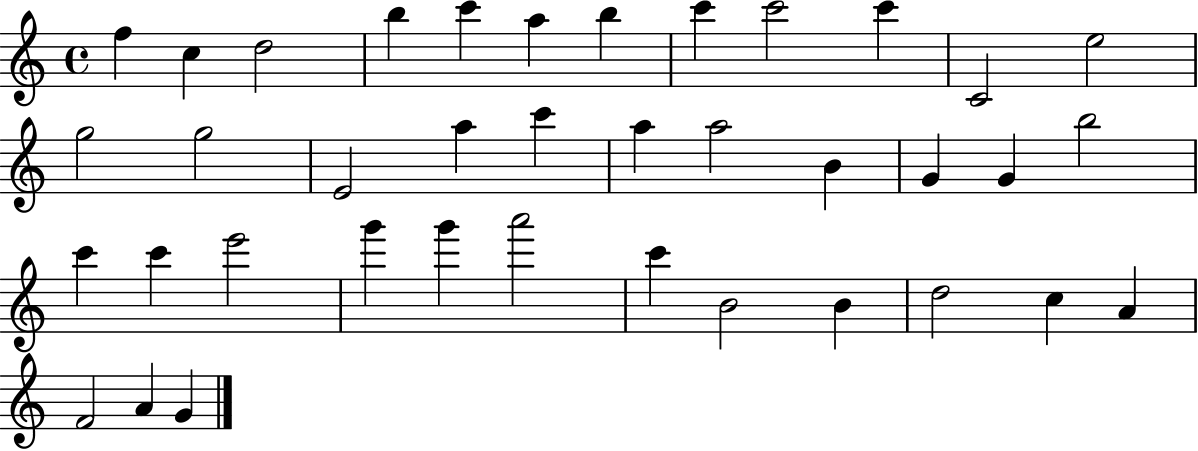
{
  \clef treble
  \time 4/4
  \defaultTimeSignature
  \key c \major
  f''4 c''4 d''2 | b''4 c'''4 a''4 b''4 | c'''4 c'''2 c'''4 | c'2 e''2 | \break g''2 g''2 | e'2 a''4 c'''4 | a''4 a''2 b'4 | g'4 g'4 b''2 | \break c'''4 c'''4 e'''2 | g'''4 g'''4 a'''2 | c'''4 b'2 b'4 | d''2 c''4 a'4 | \break f'2 a'4 g'4 | \bar "|."
}